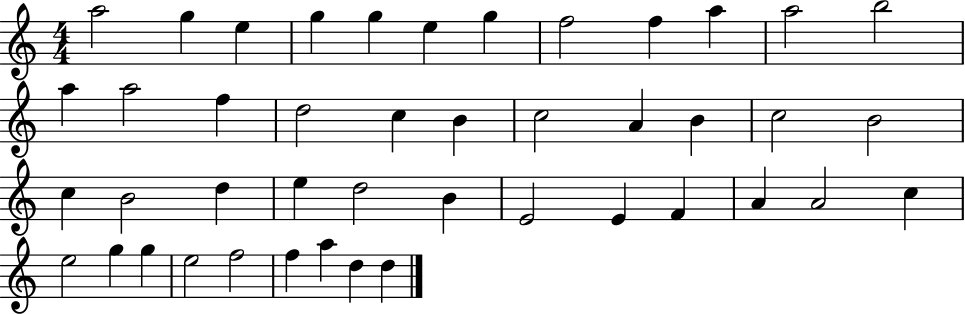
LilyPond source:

{
  \clef treble
  \numericTimeSignature
  \time 4/4
  \key c \major
  a''2 g''4 e''4 | g''4 g''4 e''4 g''4 | f''2 f''4 a''4 | a''2 b''2 | \break a''4 a''2 f''4 | d''2 c''4 b'4 | c''2 a'4 b'4 | c''2 b'2 | \break c''4 b'2 d''4 | e''4 d''2 b'4 | e'2 e'4 f'4 | a'4 a'2 c''4 | \break e''2 g''4 g''4 | e''2 f''2 | f''4 a''4 d''4 d''4 | \bar "|."
}